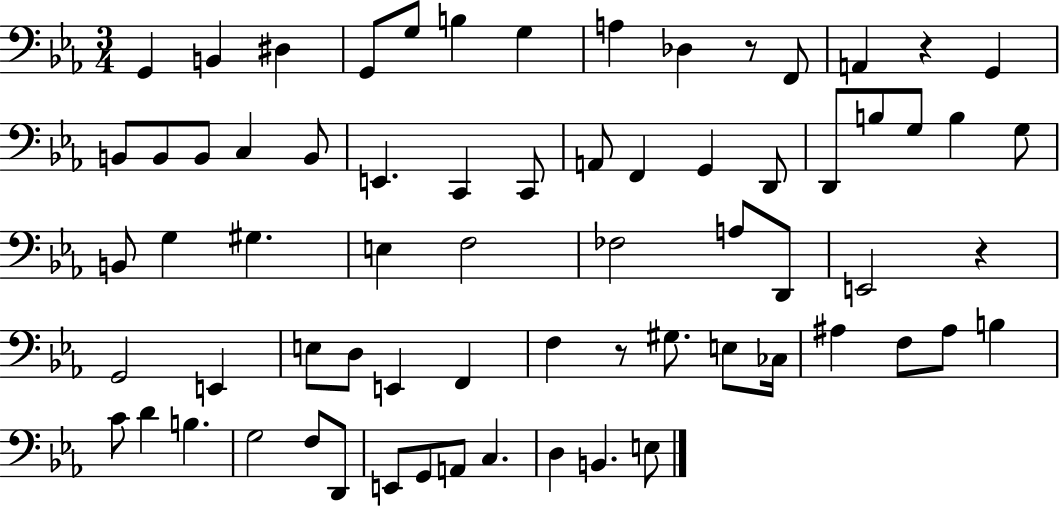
G2/q B2/q D#3/q G2/e G3/e B3/q G3/q A3/q Db3/q R/e F2/e A2/q R/q G2/q B2/e B2/e B2/e C3/q B2/e E2/q. C2/q C2/e A2/e F2/q G2/q D2/e D2/e B3/e G3/e B3/q G3/e B2/e G3/q G#3/q. E3/q F3/h Fb3/h A3/e D2/e E2/h R/q G2/h E2/q E3/e D3/e E2/q F2/q F3/q R/e G#3/e. E3/e Cb3/s A#3/q F3/e A#3/e B3/q C4/e D4/q B3/q. G3/h F3/e D2/e E2/e G2/e A2/e C3/q. D3/q B2/q. E3/e